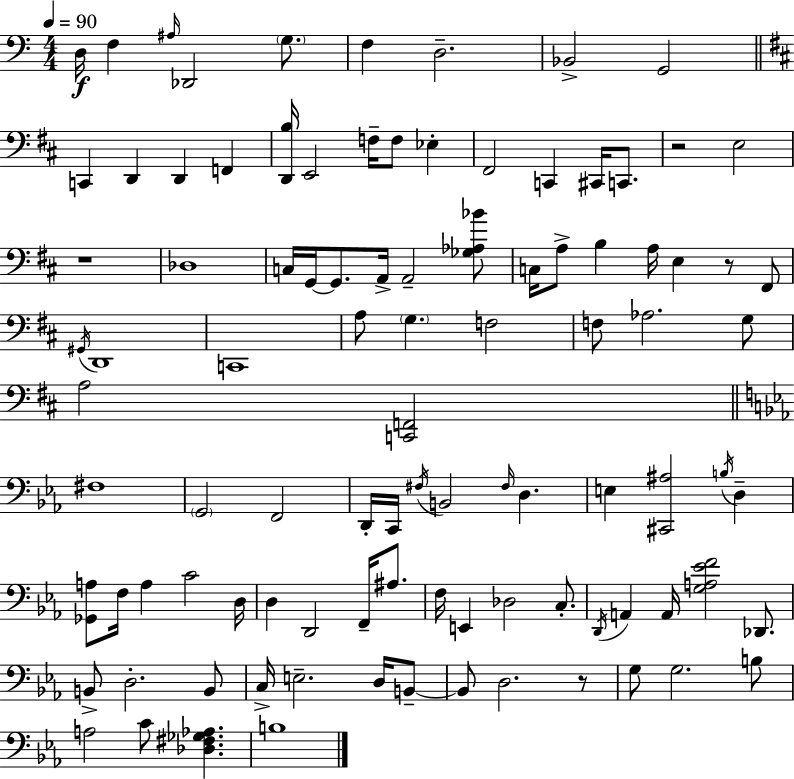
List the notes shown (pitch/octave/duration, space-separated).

D3/s F3/q {A#3/s} Db2/h G3/e. F3/q D3/h. Bb2/h G2/h C2/q D2/q D2/q F2/q [D2,B3]/s E2/h F3/s F3/e Eb3/q F#2/h C2/q C#2/s C2/e. R/h E3/h R/w Db3/w C3/s G2/s G2/e. A2/s A2/h [Gb3,Ab3,Bb4]/e C3/s A3/e B3/q A3/s E3/q R/e F#2/e {G#2/s} D2/w C2/w A3/e G3/q. F3/h F3/e Ab3/h. G3/e A3/h [C2,F2]/h F#3/w G2/h F2/h D2/s C2/s {F#3/s} B2/h {F#3/s} D3/q. E3/q [C#2,A#3]/h {B3/s} D3/q [Gb2,A3]/e F3/s A3/q C4/h D3/s D3/q D2/h F2/s A#3/e. F3/s E2/q Db3/h C3/e. {D2/s} A2/q A2/s [G3,A3,Eb4,F4]/h Db2/e. B2/e D3/h. B2/e C3/s E3/h. D3/s B2/e B2/e D3/h. R/e G3/e G3/h. B3/e A3/h C4/e [Db3,F#3,Gb3,Ab3]/q. B3/w